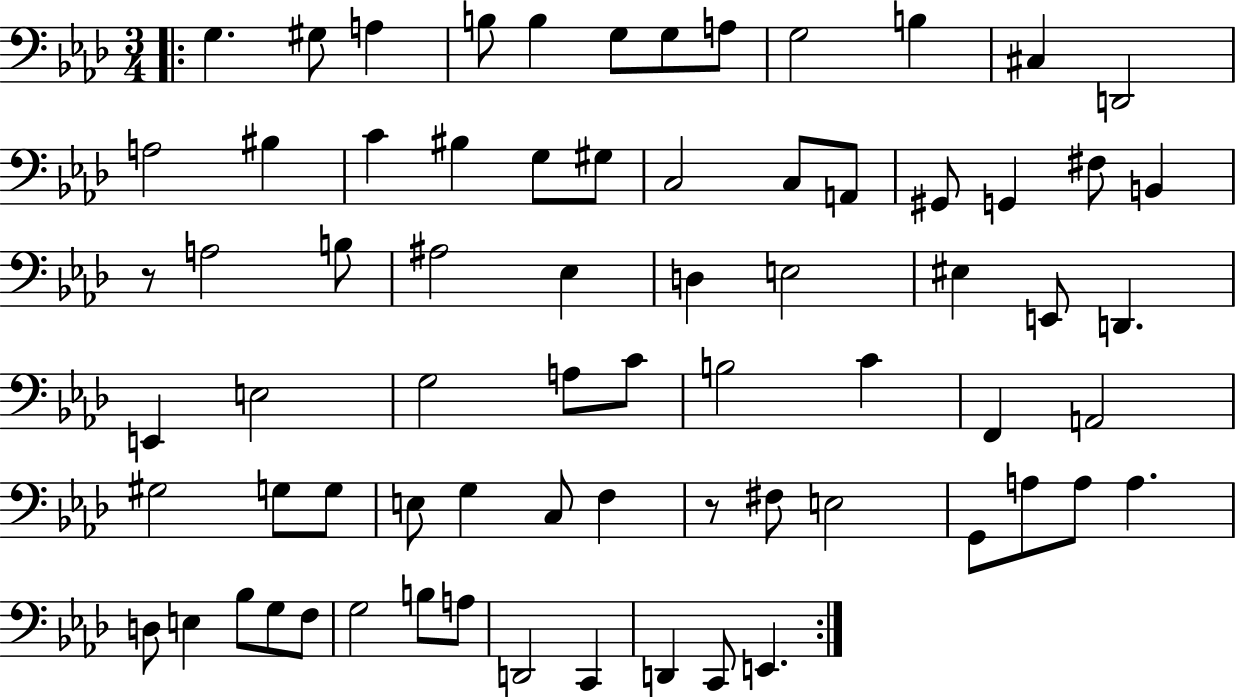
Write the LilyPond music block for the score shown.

{
  \clef bass
  \numericTimeSignature
  \time 3/4
  \key aes \major
  \repeat volta 2 { \bar ".|:" g4. gis8 a4 | b8 b4 g8 g8 a8 | g2 b4 | cis4 d,2 | \break a2 bis4 | c'4 bis4 g8 gis8 | c2 c8 a,8 | gis,8 g,4 fis8 b,4 | \break r8 a2 b8 | ais2 ees4 | d4 e2 | eis4 e,8 d,4. | \break e,4 e2 | g2 a8 c'8 | b2 c'4 | f,4 a,2 | \break gis2 g8 g8 | e8 g4 c8 f4 | r8 fis8 e2 | g,8 a8 a8 a4. | \break d8 e4 bes8 g8 f8 | g2 b8 a8 | d,2 c,4 | d,4 c,8 e,4. | \break }
}